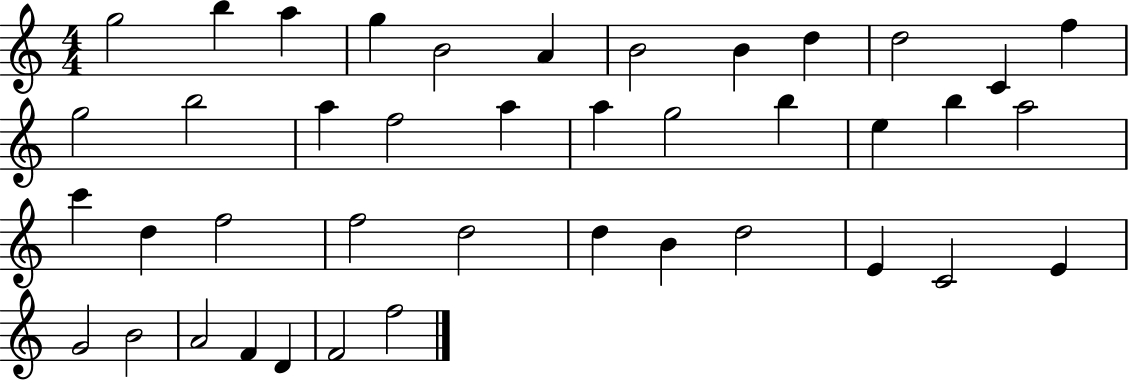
G5/h B5/q A5/q G5/q B4/h A4/q B4/h B4/q D5/q D5/h C4/q F5/q G5/h B5/h A5/q F5/h A5/q A5/q G5/h B5/q E5/q B5/q A5/h C6/q D5/q F5/h F5/h D5/h D5/q B4/q D5/h E4/q C4/h E4/q G4/h B4/h A4/h F4/q D4/q F4/h F5/h